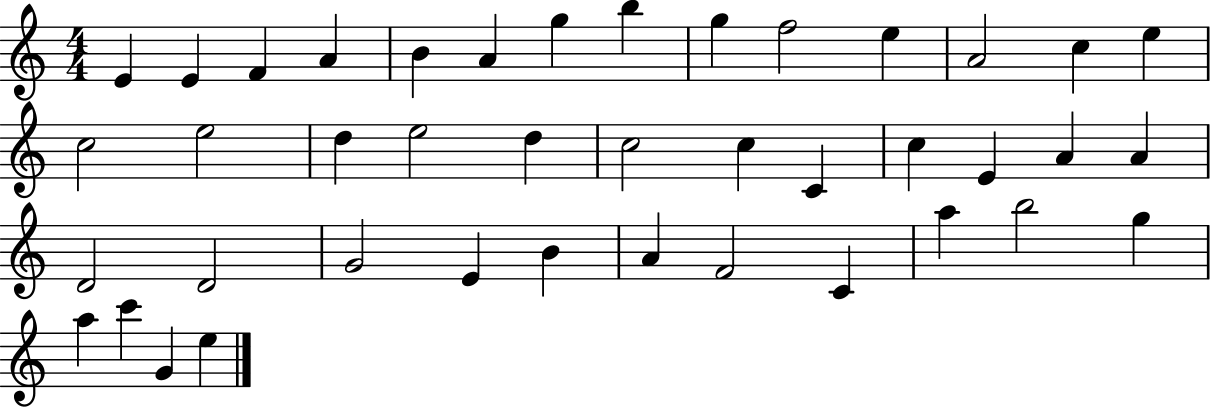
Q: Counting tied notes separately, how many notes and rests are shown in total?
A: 41